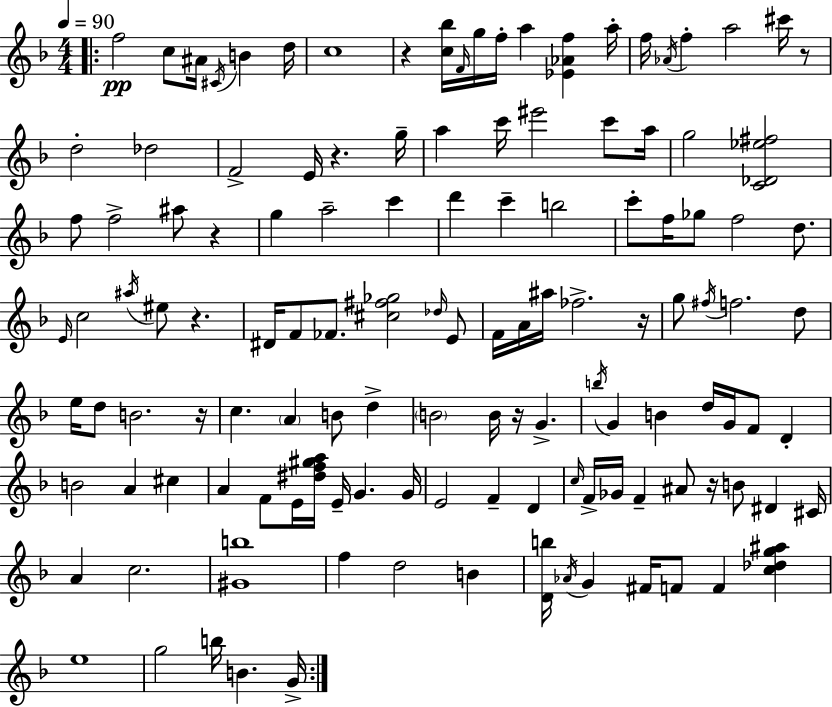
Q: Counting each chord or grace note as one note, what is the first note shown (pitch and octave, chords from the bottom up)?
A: F5